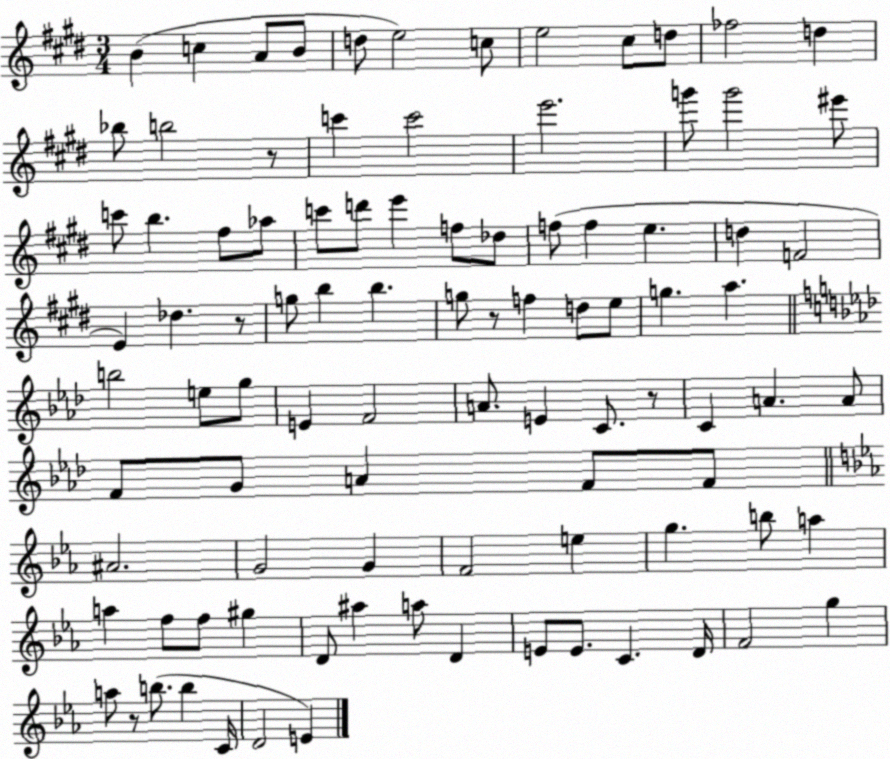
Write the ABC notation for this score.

X:1
T:
M:3/4
L:1/8
K:E
(B2 =c2 A B | =d e4) =c | e4 c =d | _f4 =d2 |
_b =b4 z | =c'2 =c'4 | e'6 | =g' =g'4 ^e' |
=c' b3 f _a | =c' =d' e'2 =f _d | (=f =f2 e3 | =d2 =F4 |
E2) _d3 z | =g b2 b3 | =g z =f2 =d e | =g3 a3 ||
K:Fm
=b4 =e g | =E2 F4 | =A3/2 =E2 C3/2 z | C2 =A3 =A |
F G =A2 F F ||
K:Cm
^A6 | G4 G2 | F4 =e2 | g3 =b =a2 |
=a2 f f ^g2 | D ^a2 =a D2 | =E =E3/2 C3 D/2 | F4 g2 |
=a z (=b3/2 =b2 C/2 | D4 =E2) |]